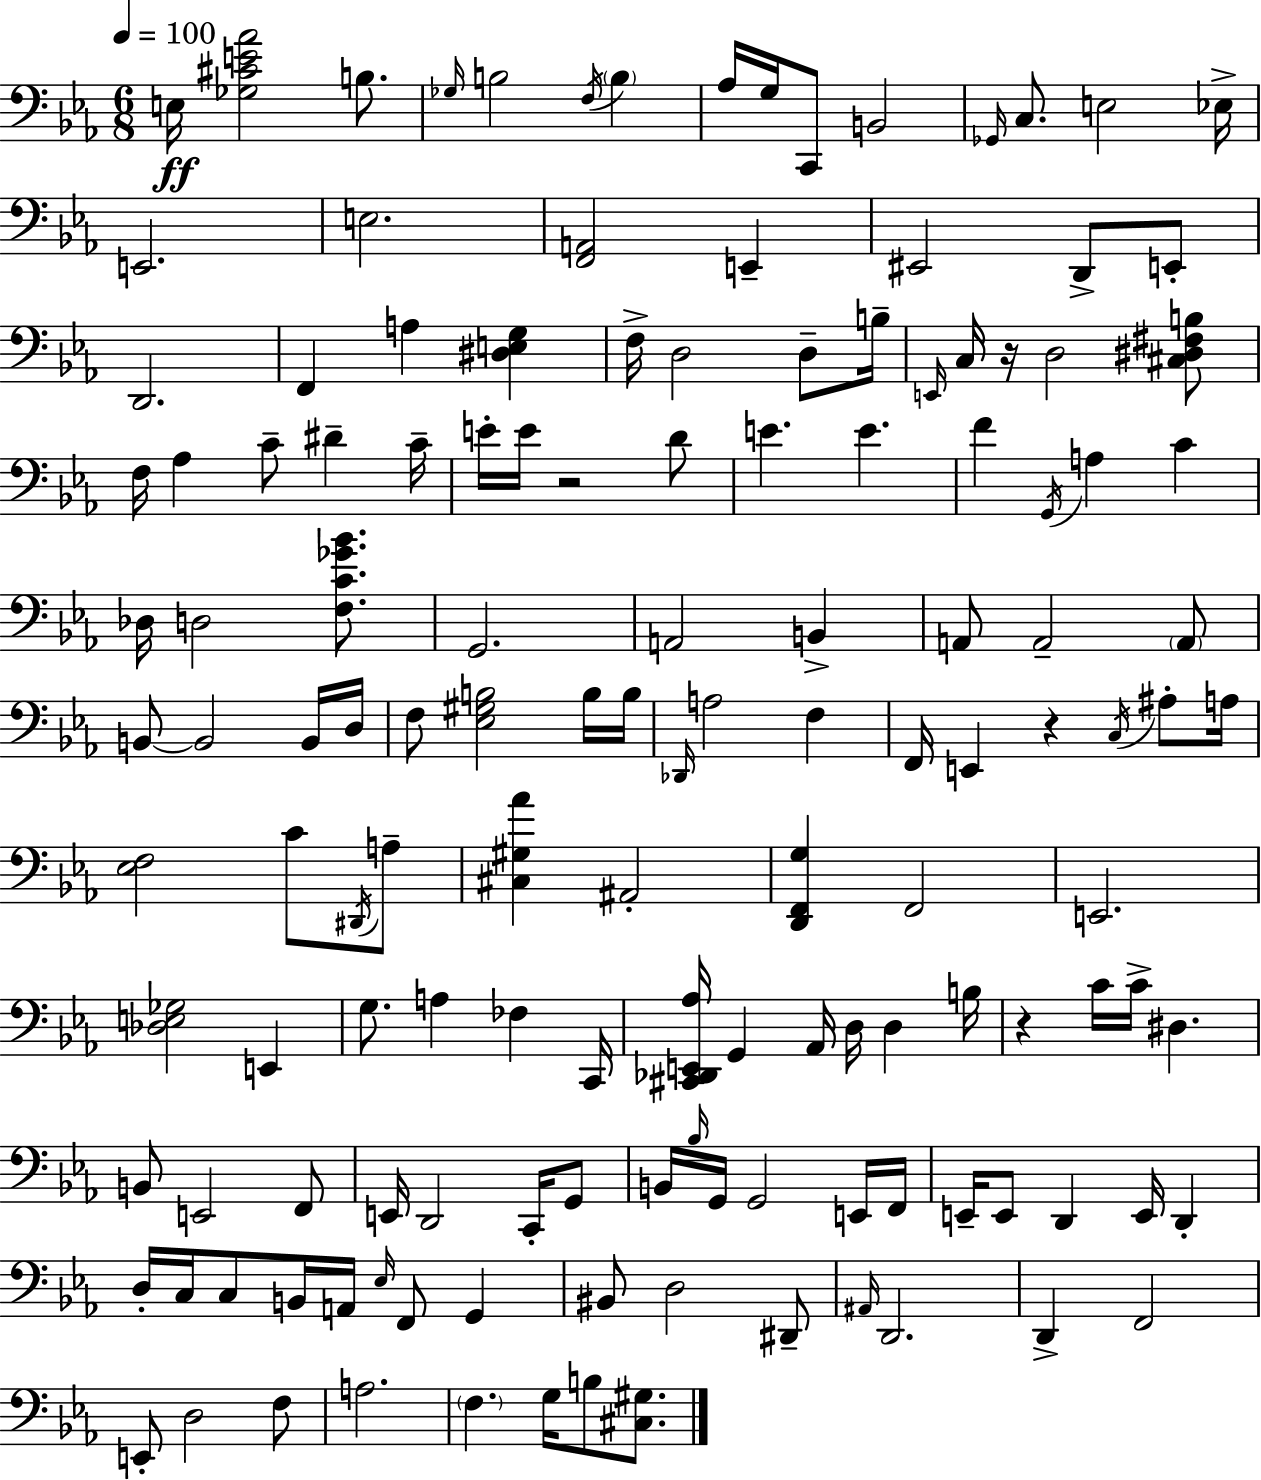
{
  \clef bass
  \numericTimeSignature
  \time 6/8
  \key c \minor
  \tempo 4 = 100
  e16\ff <ges cis' e' aes'>2 b8. | \grace { ges16 } b2 \acciaccatura { f16 } \parenthesize b4 | aes16 g16 c,8 b,2 | \grace { ges,16 } c8. e2 ees16-> | \break e,2. | e2. | <f, a,>2 e,4-- | eis,2 d,8-> e,8-. | \break d,2. | f,4 a4 <dis e g>4 | f16-> d2 d8-- b16-- | \grace { e,16 } c16 r16 d2 <cis dis fis b>8 | \break f16 aes4 c'8-- dis'4-- c'16-- | e'16-. e'16 r2 d'8 | e'4. e'4. | f'4 \acciaccatura { g,16 } a4 c'4 | \break des16 d2 <f c' ges' bes'>8. | g,2. | a,2 b,4-> | a,8 a,2-- \parenthesize a,8 | \break b,8~ b,2 b,16 d16 | f8 <ees gis b>2 b16 b16 | \grace { des,16 } a2 f4 | f,16 e,4 r4 \acciaccatura { c16 } ais8-. a16 | \break <ees f>2 c'8 \acciaccatura { dis,16 } a8-- | <cis gis aes'>4 ais,2-. | <d, f, g>4 f,2 | e,2. | \break <des e ges>2 e,4 | g8. a4 fes4 c,16 | <cis, des, e, aes>16 g,4 aes,16 d16 d4 b16 | r4 c'16 c'16-> dis4. | \break b,8 e,2 f,8 | e,16 d,2 c,16-. g,8 | b,16 \grace { bes16 } g,16 g,2 e,16 f,16 | e,16-- e,8 d,4 e,16 d,4-. | \break d16-. c16 c8 b,16 a,16 \grace { ees16 } f,8 g,4 | bis,8 d2 dis,8-- | \grace { ais,16 } d,2. | d,4-> f,2 | \break e,8-. d2 f8 | a2. | \parenthesize f4. g16 b8 <cis gis>8. | \bar "|."
}